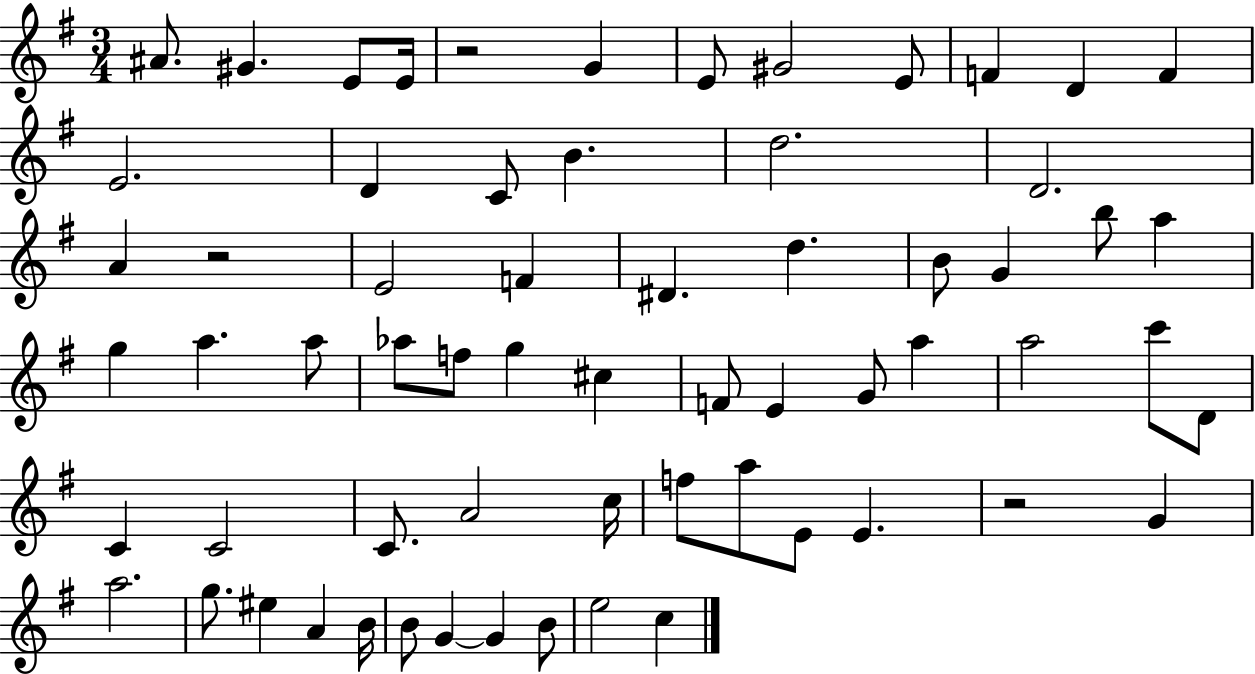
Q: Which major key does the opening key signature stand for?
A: G major